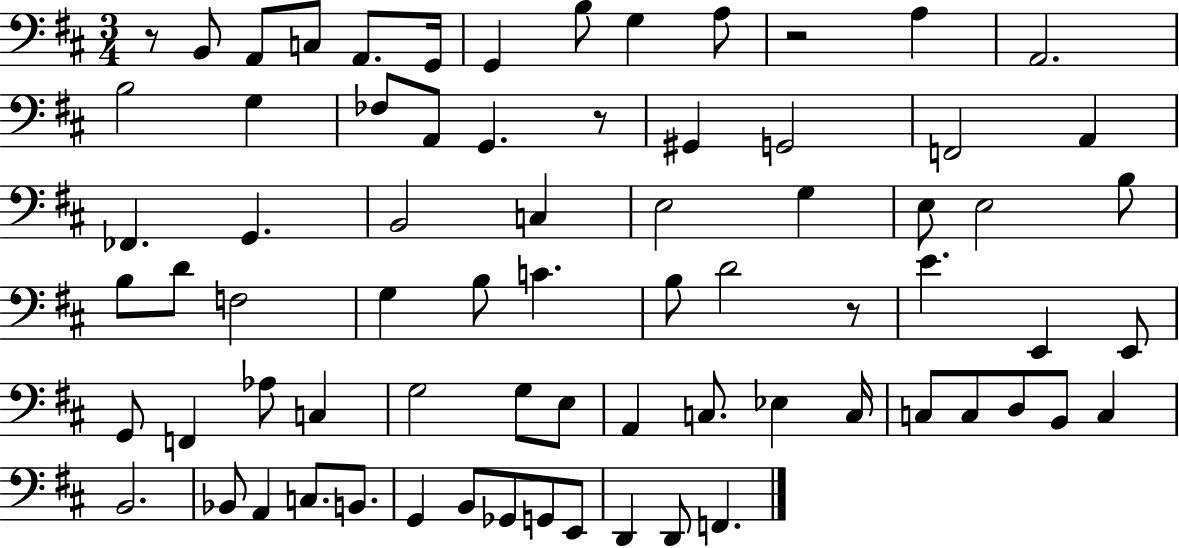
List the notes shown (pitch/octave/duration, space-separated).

R/e B2/e A2/e C3/e A2/e. G2/s G2/q B3/e G3/q A3/e R/h A3/q A2/h. B3/h G3/q Fb3/e A2/e G2/q. R/e G#2/q G2/h F2/h A2/q Fb2/q. G2/q. B2/h C3/q E3/h G3/q E3/e E3/h B3/e B3/e D4/e F3/h G3/q B3/e C4/q. B3/e D4/h R/e E4/q. E2/q E2/e G2/e F2/q Ab3/e C3/q G3/h G3/e E3/e A2/q C3/e. Eb3/q C3/s C3/e C3/e D3/e B2/e C3/q B2/h. Bb2/e A2/q C3/e. B2/e. G2/q B2/e Gb2/e G2/e E2/e D2/q D2/e F2/q.